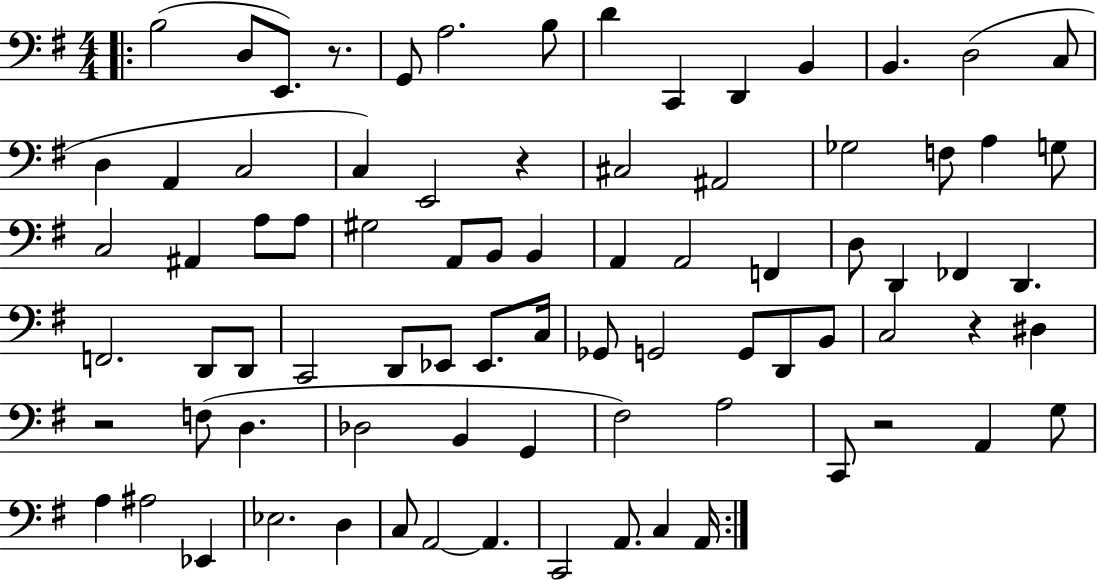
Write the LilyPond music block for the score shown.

{
  \clef bass
  \numericTimeSignature
  \time 4/4
  \key g \major
  \repeat volta 2 { \bar ".|:" b2( d8 e,8.) r8. | g,8 a2. b8 | d'4 c,4 d,4 b,4 | b,4. d2( c8 | \break d4 a,4 c2 | c4) e,2 r4 | cis2 ais,2 | ges2 f8 a4 g8 | \break c2 ais,4 a8 a8 | gis2 a,8 b,8 b,4 | a,4 a,2 f,4 | d8 d,4 fes,4 d,4. | \break f,2. d,8 d,8 | c,2 d,8 ees,8 ees,8. c16 | ges,8 g,2 g,8 d,8 b,8 | c2 r4 dis4 | \break r2 f8( d4. | des2 b,4 g,4 | fis2) a2 | c,8 r2 a,4 g8 | \break a4 ais2 ees,4 | ees2. d4 | c8 a,2~ a,4. | c,2 a,8. c4 a,16 | \break }
}